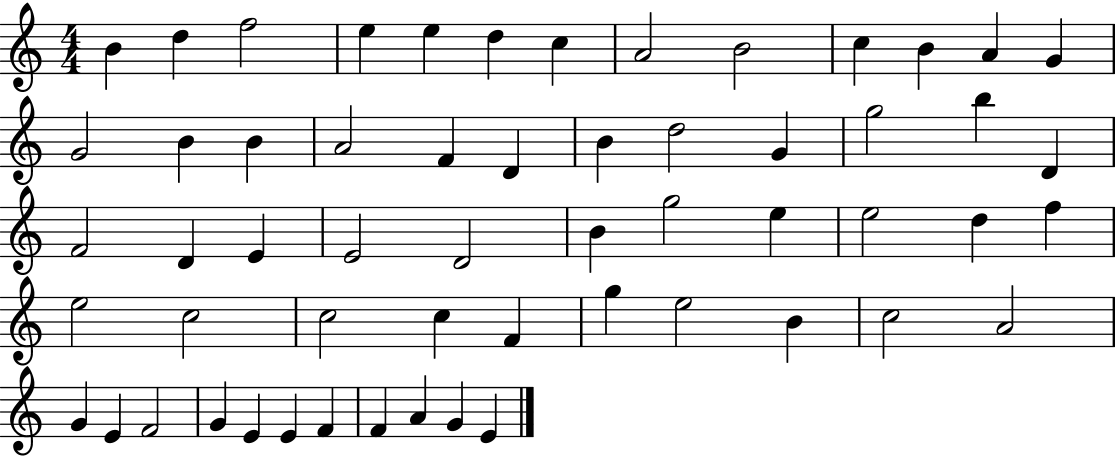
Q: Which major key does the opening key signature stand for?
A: C major